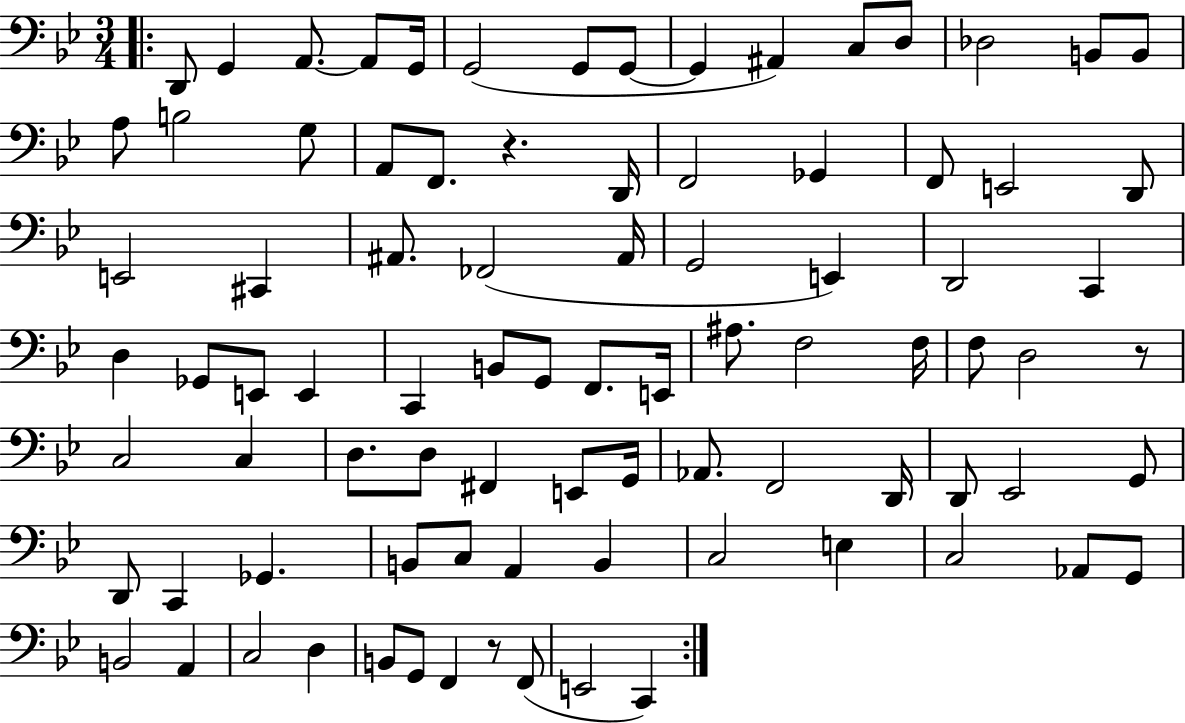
D2/e G2/q A2/e. A2/e G2/s G2/h G2/e G2/e G2/q A#2/q C3/e D3/e Db3/h B2/e B2/e A3/e B3/h G3/e A2/e F2/e. R/q. D2/s F2/h Gb2/q F2/e E2/h D2/e E2/h C#2/q A#2/e. Fb2/h A#2/s G2/h E2/q D2/h C2/q D3/q Gb2/e E2/e E2/q C2/q B2/e G2/e F2/e. E2/s A#3/e. F3/h F3/s F3/e D3/h R/e C3/h C3/q D3/e. D3/e F#2/q E2/e G2/s Ab2/e. F2/h D2/s D2/e Eb2/h G2/e D2/e C2/q Gb2/q. B2/e C3/e A2/q B2/q C3/h E3/q C3/h Ab2/e G2/e B2/h A2/q C3/h D3/q B2/e G2/e F2/q R/e F2/e E2/h C2/q